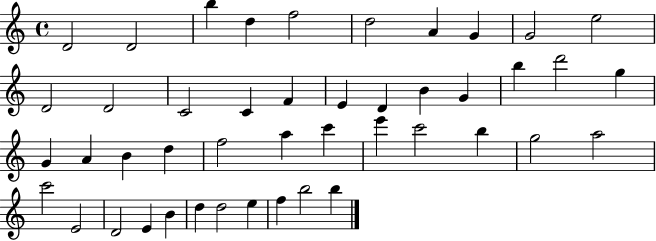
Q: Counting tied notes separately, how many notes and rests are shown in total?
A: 45